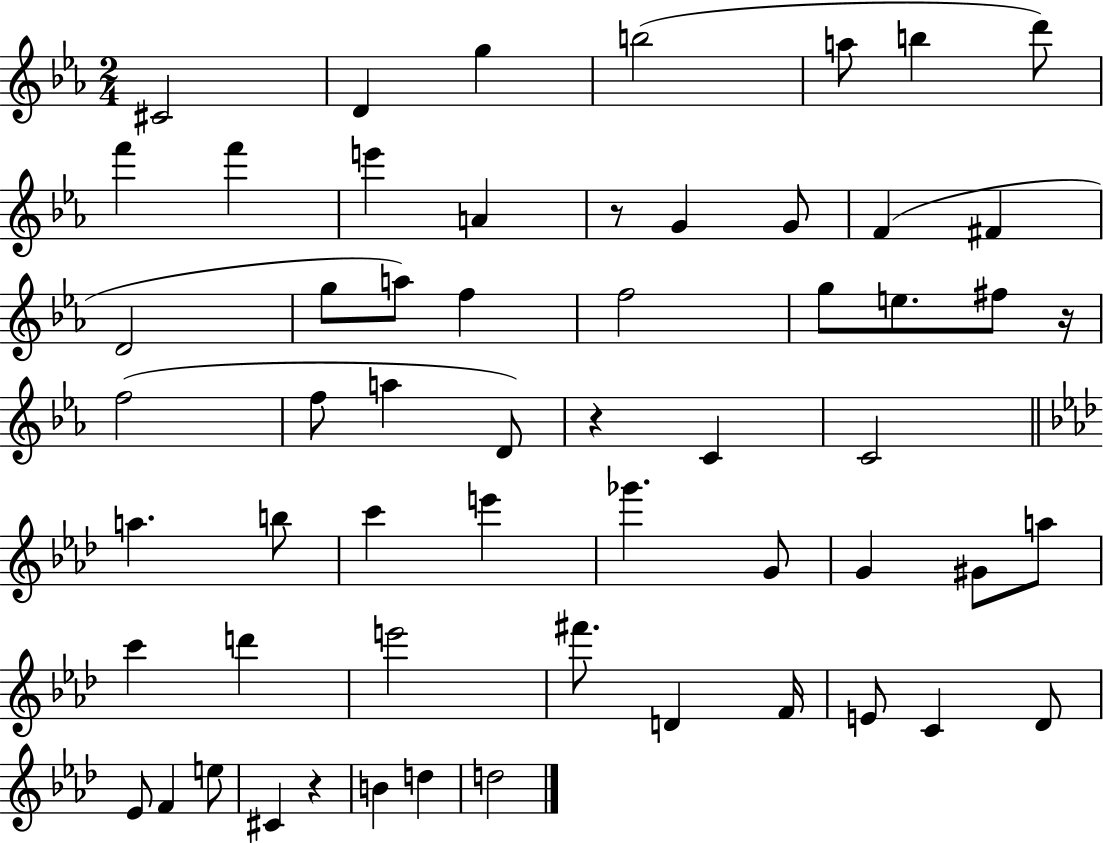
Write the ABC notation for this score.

X:1
T:
M:2/4
L:1/8
K:Eb
^C4 | D2 g2 | (=b4 | =a =b2 d') |
f'2 f'2 | =e'2 =A2 | z G2 G | (F2 ^F2 |
D4 | g =a) f2 | f4 | g =e3/2 ^f z/2 |
(f4 | f =a2 D) | z2 C2 | C4 ||
K:Ab
=a3 =b | c'2 =e'2 | _g'3 =G | G2 ^G =a |
c'2 =d'2 | =e'4 | ^f'3/2 =D2 =F/2 | =E C2 D |
E F2 =e | ^C2 z2 | =B2 =d2 | =d4 |]